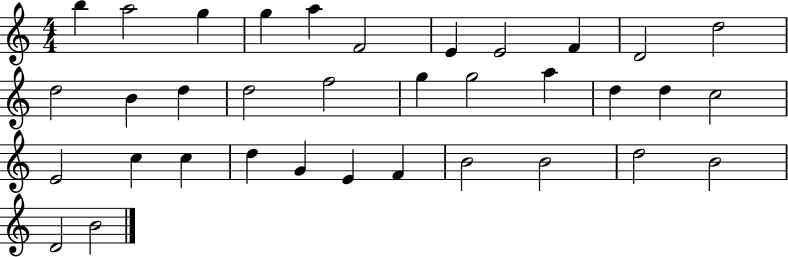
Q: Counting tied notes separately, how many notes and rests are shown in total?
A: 35